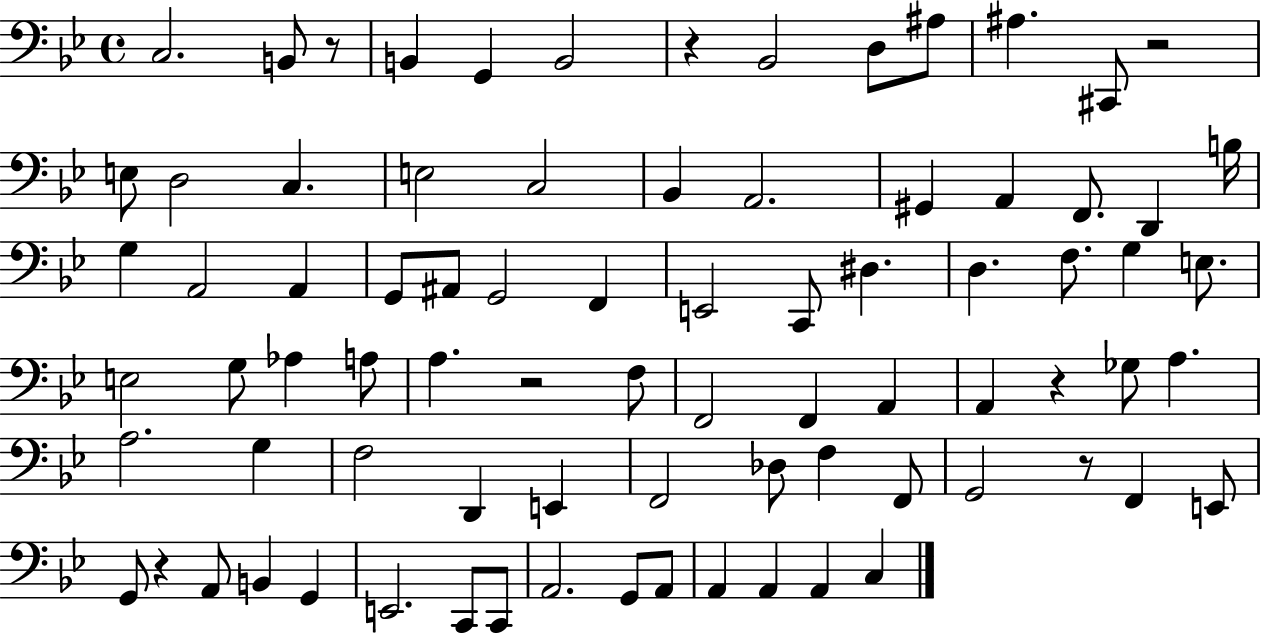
{
  \clef bass
  \time 4/4
  \defaultTimeSignature
  \key bes \major
  c2. b,8 r8 | b,4 g,4 b,2 | r4 bes,2 d8 ais8 | ais4. cis,8 r2 | \break e8 d2 c4. | e2 c2 | bes,4 a,2. | gis,4 a,4 f,8. d,4 b16 | \break g4 a,2 a,4 | g,8 ais,8 g,2 f,4 | e,2 c,8 dis4. | d4. f8. g4 e8. | \break e2 g8 aes4 a8 | a4. r2 f8 | f,2 f,4 a,4 | a,4 r4 ges8 a4. | \break a2. g4 | f2 d,4 e,4 | f,2 des8 f4 f,8 | g,2 r8 f,4 e,8 | \break g,8 r4 a,8 b,4 g,4 | e,2. c,8 c,8 | a,2. g,8 a,8 | a,4 a,4 a,4 c4 | \break \bar "|."
}